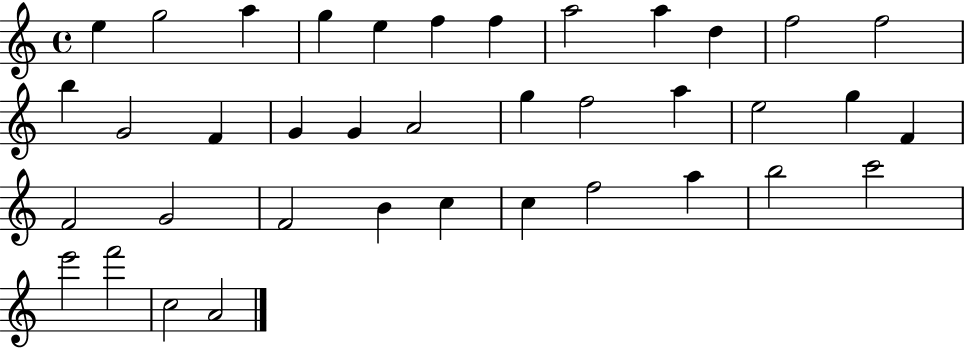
E5/q G5/h A5/q G5/q E5/q F5/q F5/q A5/h A5/q D5/q F5/h F5/h B5/q G4/h F4/q G4/q G4/q A4/h G5/q F5/h A5/q E5/h G5/q F4/q F4/h G4/h F4/h B4/q C5/q C5/q F5/h A5/q B5/h C6/h E6/h F6/h C5/h A4/h